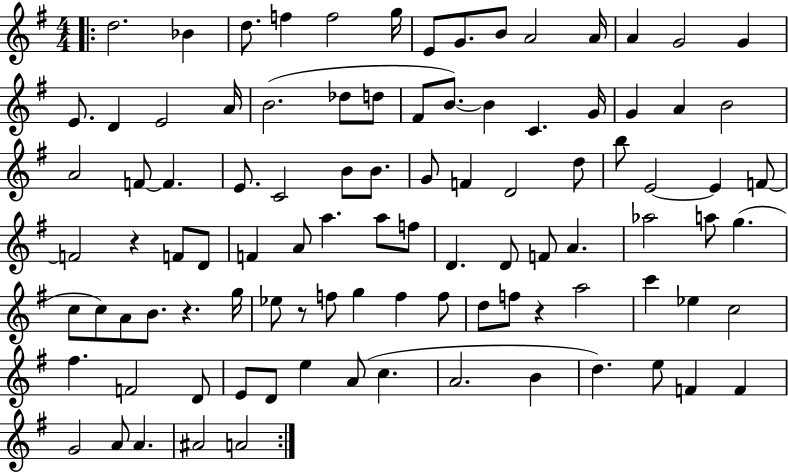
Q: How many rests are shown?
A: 4